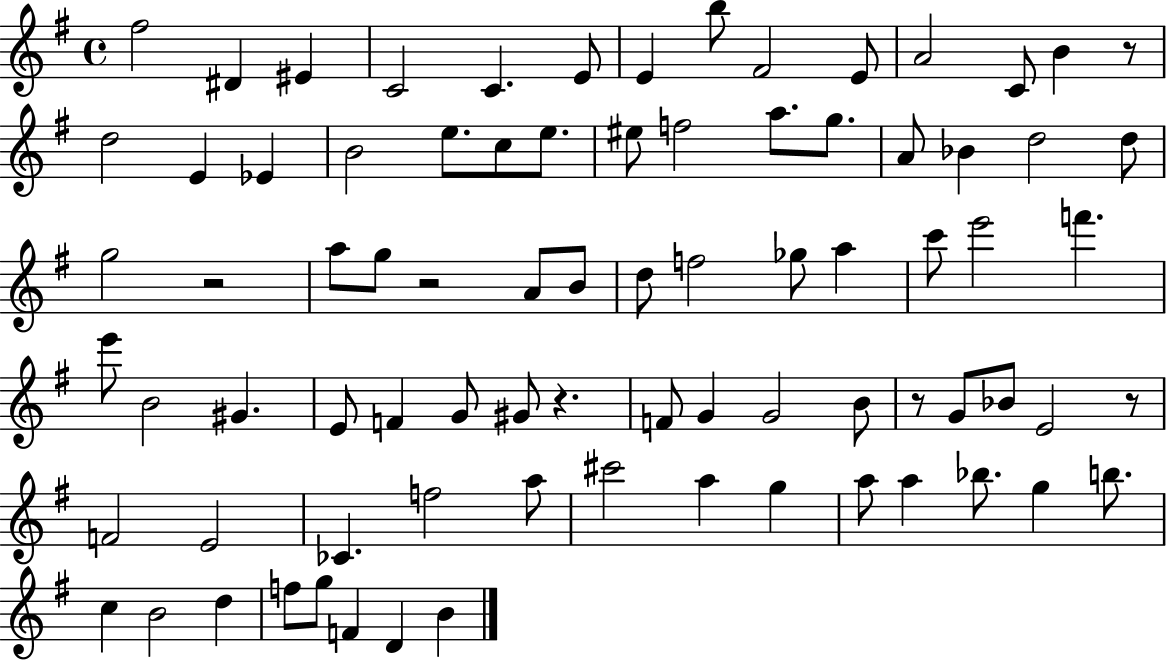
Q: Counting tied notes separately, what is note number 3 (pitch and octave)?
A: E#4